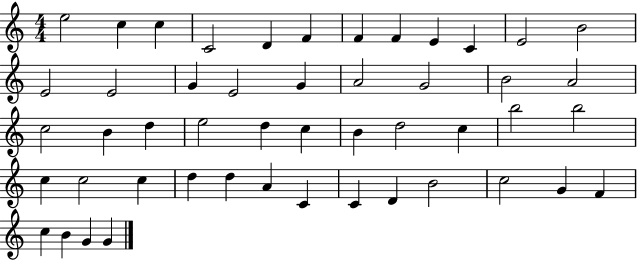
{
  \clef treble
  \numericTimeSignature
  \time 4/4
  \key c \major
  e''2 c''4 c''4 | c'2 d'4 f'4 | f'4 f'4 e'4 c'4 | e'2 b'2 | \break e'2 e'2 | g'4 e'2 g'4 | a'2 g'2 | b'2 a'2 | \break c''2 b'4 d''4 | e''2 d''4 c''4 | b'4 d''2 c''4 | b''2 b''2 | \break c''4 c''2 c''4 | d''4 d''4 a'4 c'4 | c'4 d'4 b'2 | c''2 g'4 f'4 | \break c''4 b'4 g'4 g'4 | \bar "|."
}